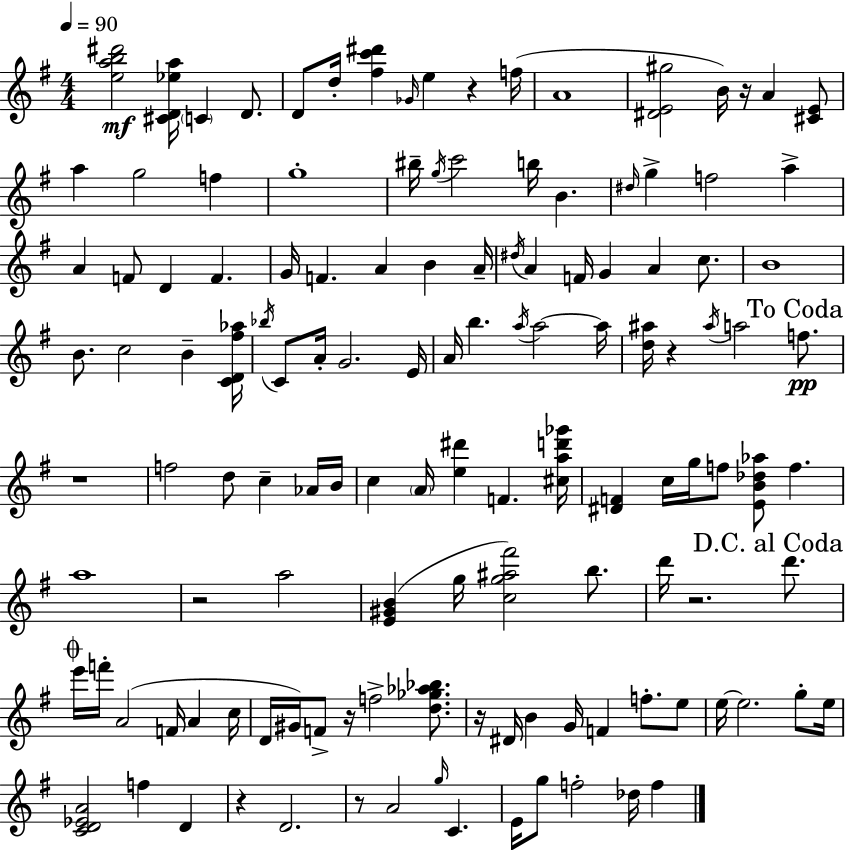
{
  \clef treble
  \numericTimeSignature
  \time 4/4
  \key e \minor
  \tempo 4 = 90
  <e'' a'' b'' dis'''>2\mf <cis' d' ees'' a''>16 \parenthesize c'4 d'8. | d'8 d''16-. <fis'' c''' dis'''>4 \grace { ges'16 } e''4 r4 f''16( | a'1 | <dis' e' gis''>2 b'16) r16 a'4 <cis' e'>8 | \break a''4 g''2 f''4 | g''1-. | bis''16-- \acciaccatura { g''16 } c'''2 b''16 b'4. | \grace { dis''16 } g''4-> f''2 a''4-> | \break a'4 f'8 d'4 f'4. | g'16 f'4. a'4 b'4 a'16-- | \acciaccatura { dis''16 } a'4 f'16 g'4 a'4 c''8. | b'1 | \break b'8. c''2 b'4-- <c' d' fis'' aes''>16 | \acciaccatura { bes''16 } c'8 a'16-. g'2. e'16 | a'16 b''4. \acciaccatura { a''16 } a''2~ a''16 | <d'' ais''>16 r4 \acciaccatura { ais''16 } a''2 f''8.\pp | \break \once \override Score.RehearsalMark.break-visibility = #begin-of-line-invisible \once \override Score.RehearsalMark.self-alignment-X = #RIGHT \mark "To Coda" r1 | f''2 d''8 c''4-- aes'16 b'16 | c''4 \parenthesize a'16 <e'' dis'''>4 f'4. <cis'' a'' d''' ges'''>16 | <dis' f'>4 c''16 g''16 f''8 <e' b' des'' aes''>8 f''4. | \break a''1 | r2 a''2 | <e' gis' b'>4( g''16 <c'' g'' ais'' fis'''>2) b''8. | d'''16 r2. d'''8. | \break \once \override Score.RehearsalMark.break-visibility = #begin-of-line-invisible \once \override Score.RehearsalMark.self-alignment-X = #RIGHT \mark "D.C. al Coda" <>^\markup { \musicglyph "scripts.coda" } e'''16 f'''16-. a'2( f'16 a'4 c''16 | d'16 gis'16) f'8-> r16 f''2-> <d'' ges'' aes'' bes''>8. | r16 dis'16 b'4 g'16 f'4 f''8.-. e''8 | e''16~ e''2. g''8-. e''16 | \break <c' d' ees' a'>2 f''4 d'4 | r4 d'2. | r8 a'2 \grace { g''16 } c'4. | e'16 g''8 f''2-. des''16 f''4 | \break \bar "|."
}